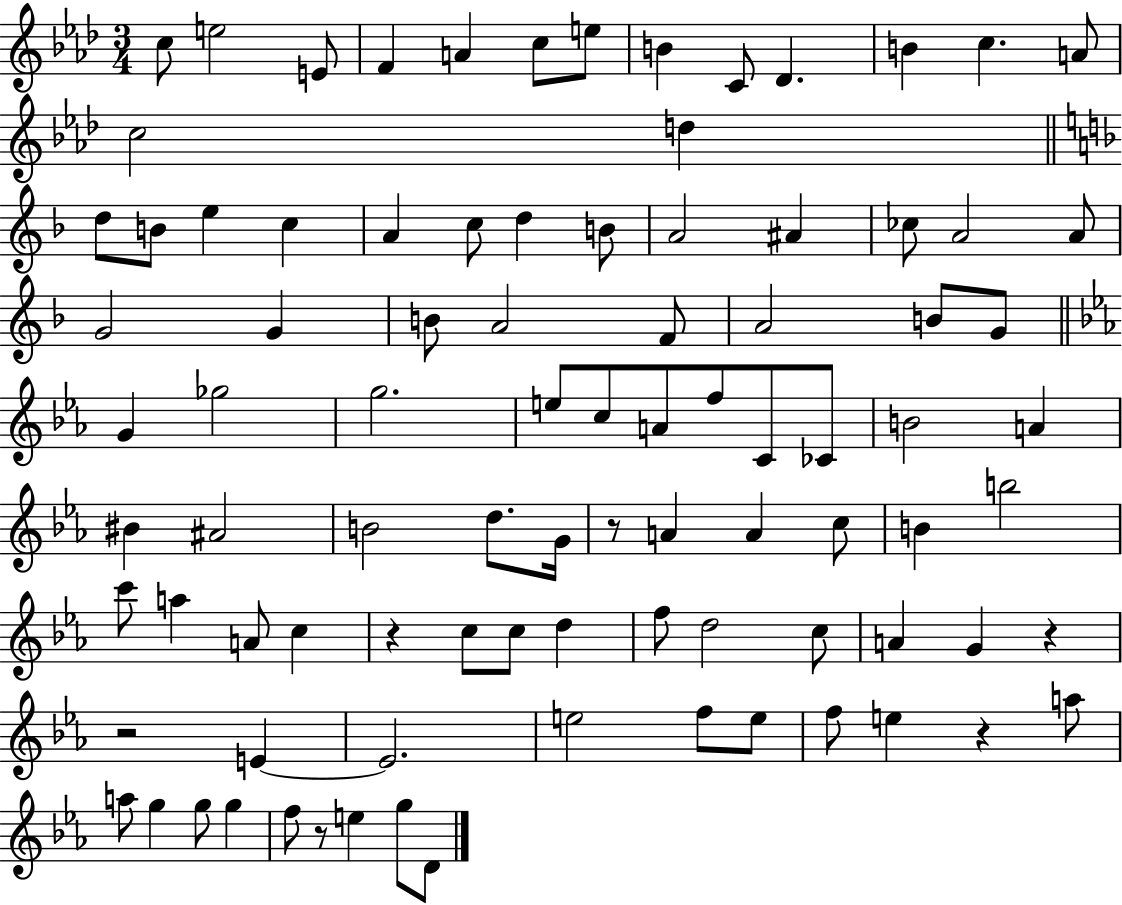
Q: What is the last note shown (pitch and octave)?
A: D4